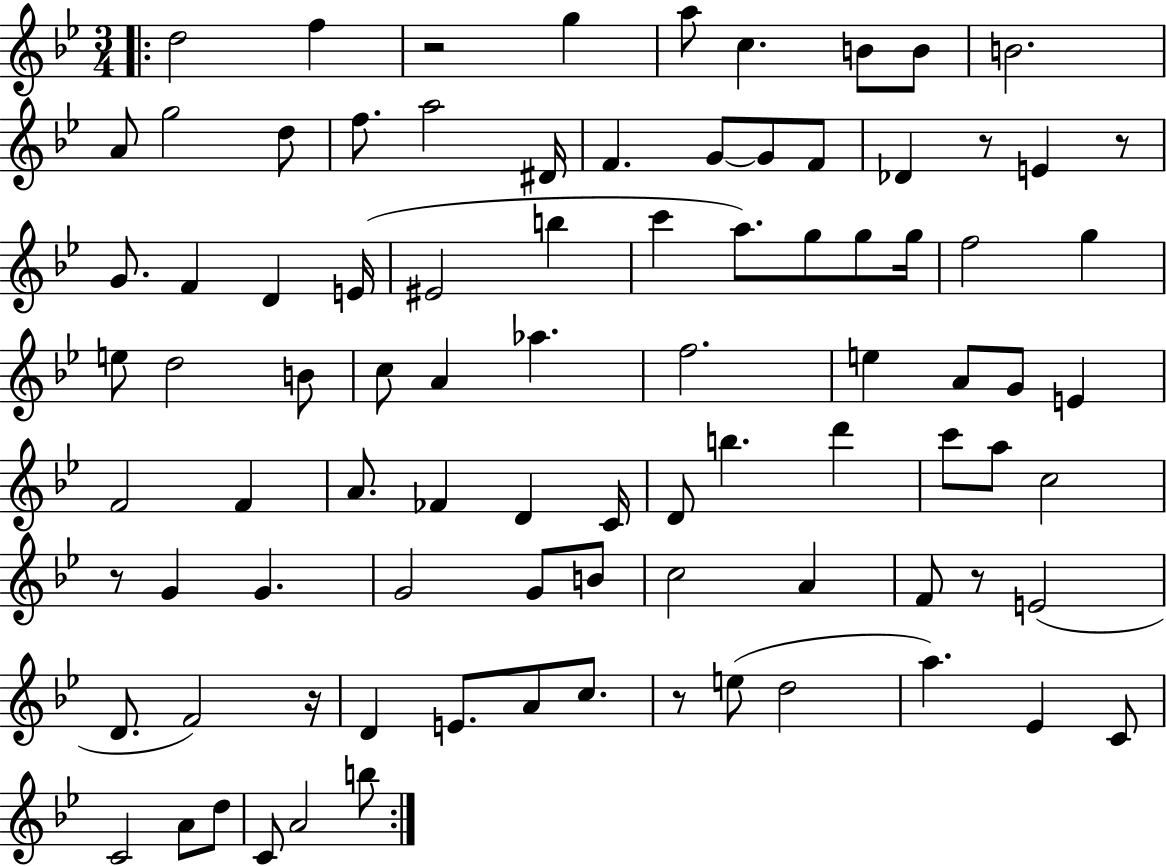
X:1
T:
M:3/4
L:1/8
K:Bb
|: d4 f2 | z4 g2 | a c3 =B =B | =B6 |
A g4 d | f3/2 a4 ^D/2 | F3 G- G F | _D2 z =E2 z |
G3/2 F2 D2 (=E/2 | ^E4 =b2 | c'2 a3/2) g g g/2 | f4 g2 |
=e d4 =B | c A2 _a3 | f6 | =e2 A G =E2 |
F4 F2 | A3/2 _F2 D2 C/2 | D =b3 d'2 | c' a c4 |
z G2 G3 | G4 G =B | c4 A2 | F z (=E4 |
D3/2 F4) z/2 | D2 =E3/2 A c3/2 | z (=e d4 | a3) E2 C |
C4 A d | C A4 =b :|